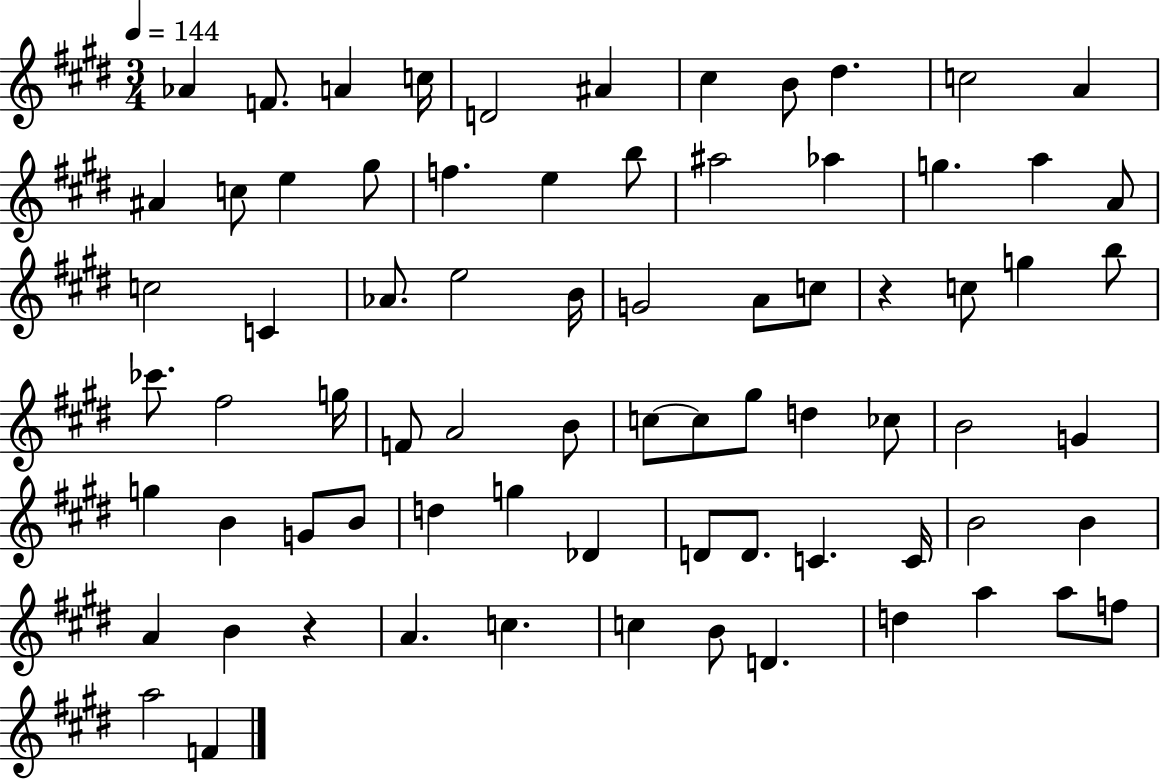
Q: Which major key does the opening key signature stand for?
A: E major